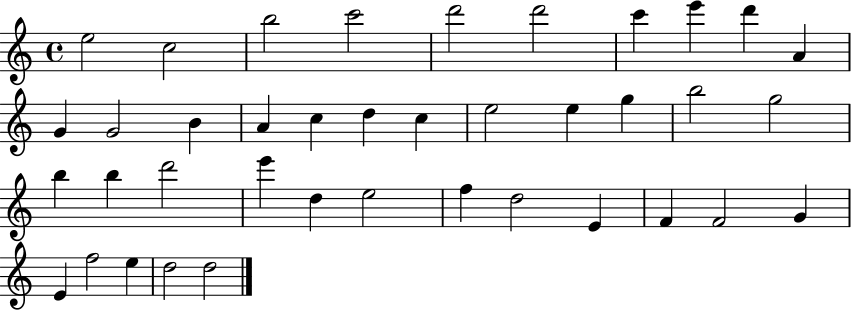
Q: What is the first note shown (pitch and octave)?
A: E5